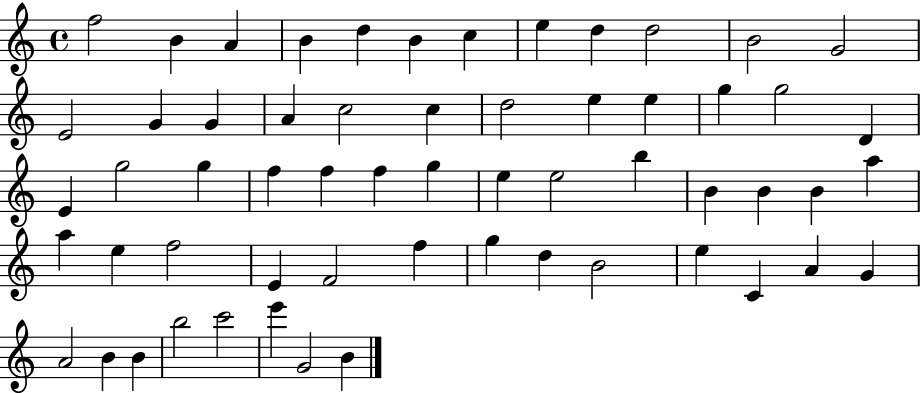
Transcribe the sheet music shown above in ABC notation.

X:1
T:
M:C
L:1/8
K:C
f4 B2 A2 | B2 d2 B2 c2 | e2 d2 d4 | B4 G4 |
E4 G2 G2 | A2 c4 c2 | d4 e2 e2 | g2 g4 D2 |
E2 g4 g2 | f2 f2 f2 g2 | e2 e4 b2 | B2 B2 B2 a2 |
a2 e2 f4 | E2 F4 f2 | g2 d2 B4 | e2 C2 A2 G2 |
A4 B2 B2 | b4 c'4 | e'2 G4 B2 |]